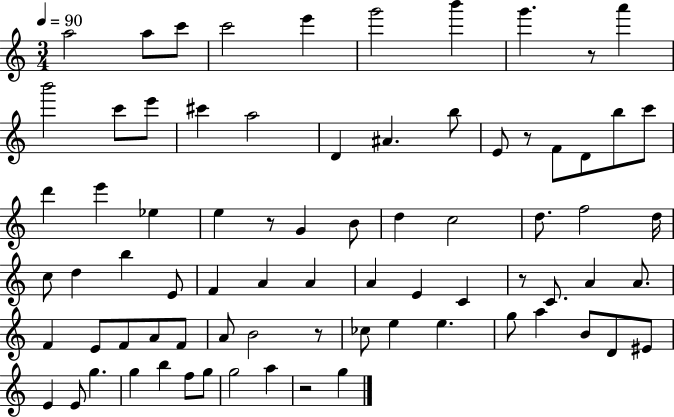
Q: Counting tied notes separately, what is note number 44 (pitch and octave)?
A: C4